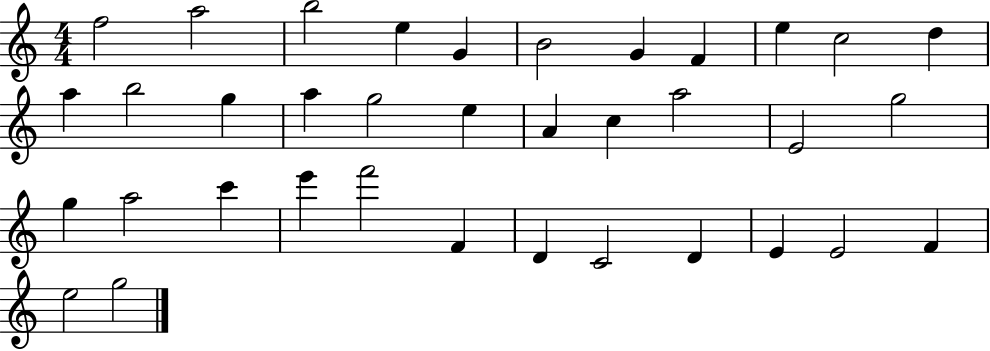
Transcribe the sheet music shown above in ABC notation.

X:1
T:
M:4/4
L:1/8
K:C
f4 a4 | b4 e2 G2 | B4 G2 F2 | e2 c4 d2 |
a2 b4 g2 | a2 g4 e2 | A2 c2 a4 | E4 g4 |
g2 a4 c'2 | e'2 f'4 F2 | D2 C4 D2 | E2 E4 F2 |
e4 g4 |]